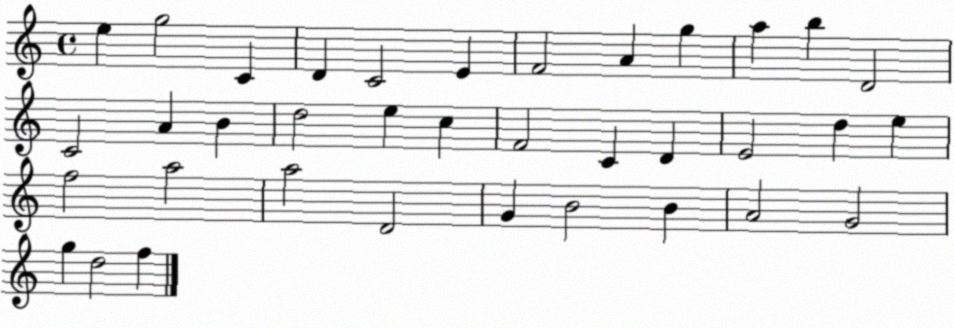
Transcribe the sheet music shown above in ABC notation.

X:1
T:
M:C
L:1/8
K:C
e2 g4 C2 | D2 C4 E2 | F4 A2 g2 | a2 b2 D4 |
C4 A2 B2 | d4 e2 c2 | F4 C2 D2 | E4 d2 e2 |
f4 a4 | a4 D4 | G2 B4 B2 | A4 G4 |
g2 d4 f2 |]